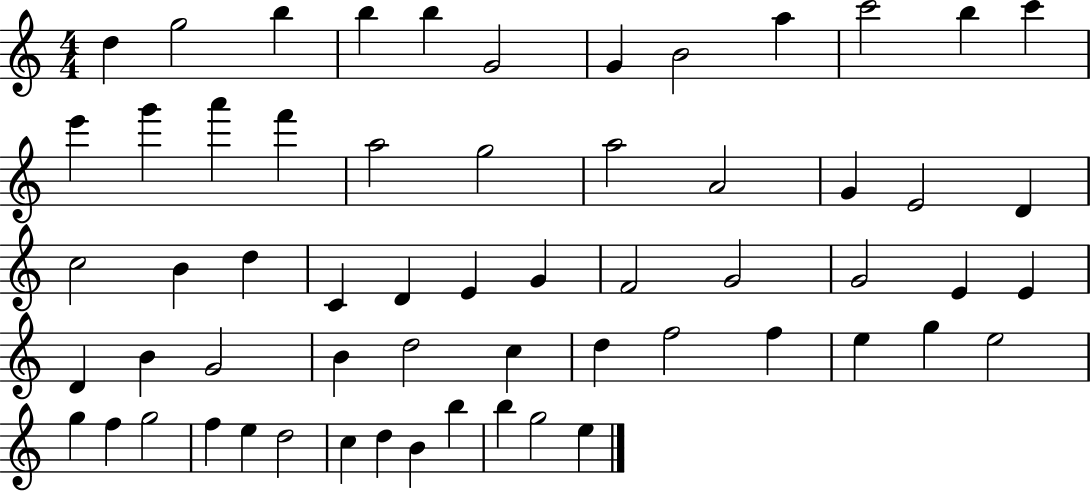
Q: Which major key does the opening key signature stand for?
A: C major